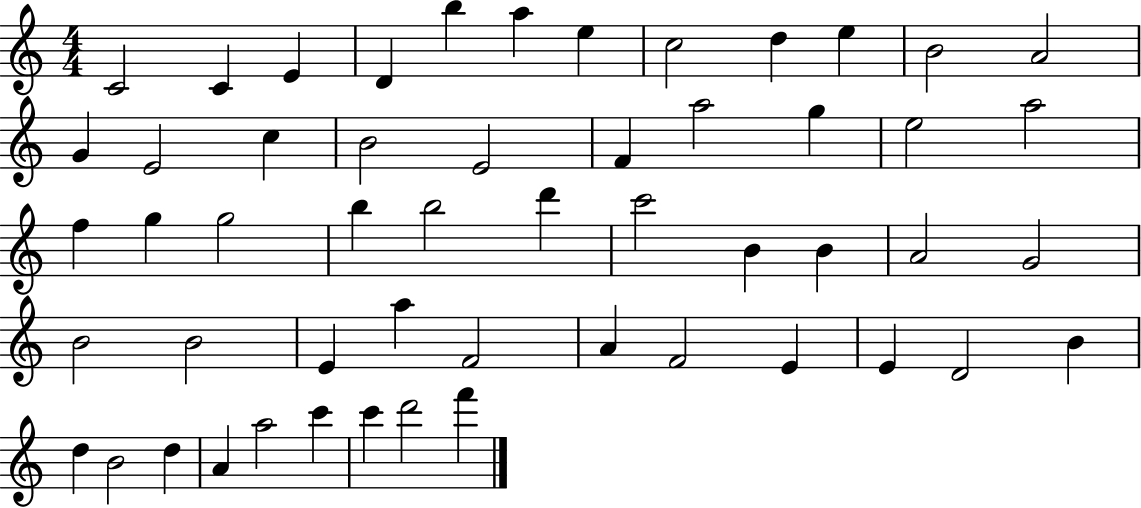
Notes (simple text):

C4/h C4/q E4/q D4/q B5/q A5/q E5/q C5/h D5/q E5/q B4/h A4/h G4/q E4/h C5/q B4/h E4/h F4/q A5/h G5/q E5/h A5/h F5/q G5/q G5/h B5/q B5/h D6/q C6/h B4/q B4/q A4/h G4/h B4/h B4/h E4/q A5/q F4/h A4/q F4/h E4/q E4/q D4/h B4/q D5/q B4/h D5/q A4/q A5/h C6/q C6/q D6/h F6/q